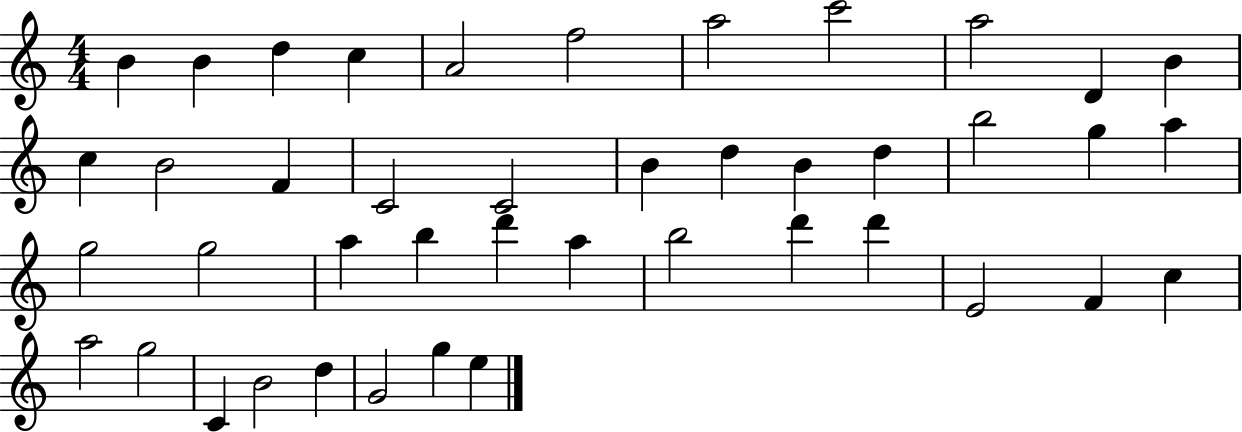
{
  \clef treble
  \numericTimeSignature
  \time 4/4
  \key c \major
  b'4 b'4 d''4 c''4 | a'2 f''2 | a''2 c'''2 | a''2 d'4 b'4 | \break c''4 b'2 f'4 | c'2 c'2 | b'4 d''4 b'4 d''4 | b''2 g''4 a''4 | \break g''2 g''2 | a''4 b''4 d'''4 a''4 | b''2 d'''4 d'''4 | e'2 f'4 c''4 | \break a''2 g''2 | c'4 b'2 d''4 | g'2 g''4 e''4 | \bar "|."
}